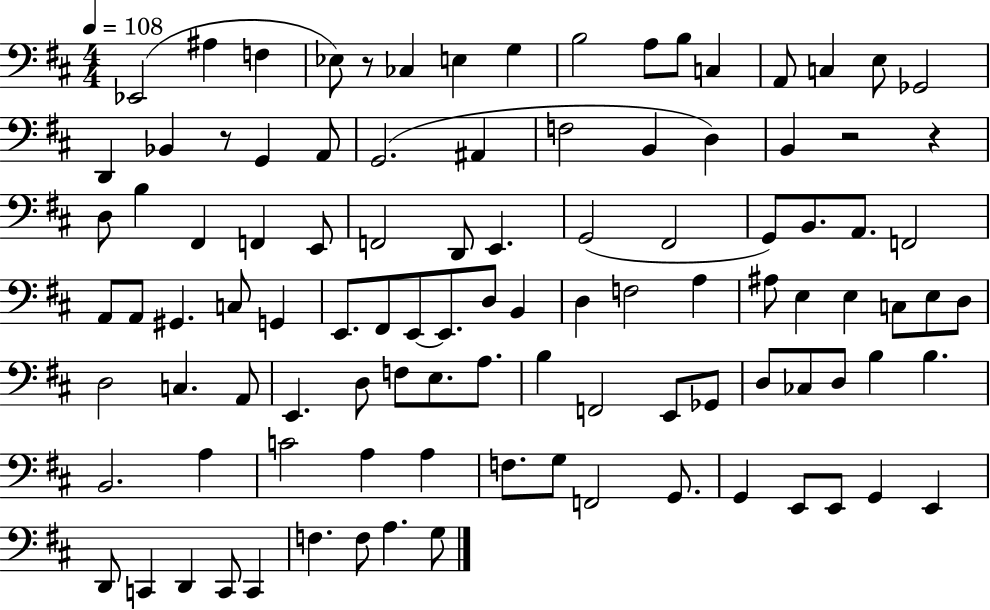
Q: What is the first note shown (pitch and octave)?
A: Eb2